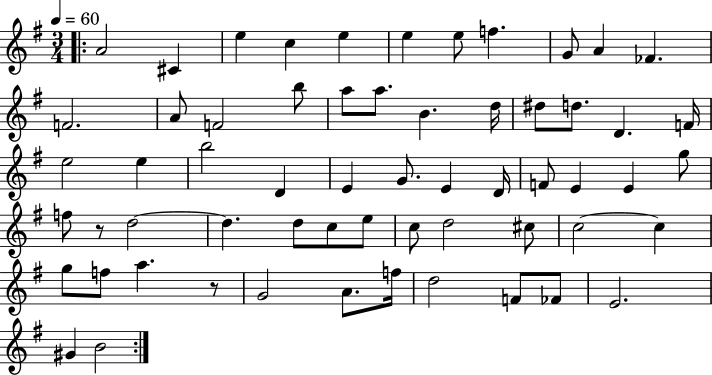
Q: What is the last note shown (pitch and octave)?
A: B4